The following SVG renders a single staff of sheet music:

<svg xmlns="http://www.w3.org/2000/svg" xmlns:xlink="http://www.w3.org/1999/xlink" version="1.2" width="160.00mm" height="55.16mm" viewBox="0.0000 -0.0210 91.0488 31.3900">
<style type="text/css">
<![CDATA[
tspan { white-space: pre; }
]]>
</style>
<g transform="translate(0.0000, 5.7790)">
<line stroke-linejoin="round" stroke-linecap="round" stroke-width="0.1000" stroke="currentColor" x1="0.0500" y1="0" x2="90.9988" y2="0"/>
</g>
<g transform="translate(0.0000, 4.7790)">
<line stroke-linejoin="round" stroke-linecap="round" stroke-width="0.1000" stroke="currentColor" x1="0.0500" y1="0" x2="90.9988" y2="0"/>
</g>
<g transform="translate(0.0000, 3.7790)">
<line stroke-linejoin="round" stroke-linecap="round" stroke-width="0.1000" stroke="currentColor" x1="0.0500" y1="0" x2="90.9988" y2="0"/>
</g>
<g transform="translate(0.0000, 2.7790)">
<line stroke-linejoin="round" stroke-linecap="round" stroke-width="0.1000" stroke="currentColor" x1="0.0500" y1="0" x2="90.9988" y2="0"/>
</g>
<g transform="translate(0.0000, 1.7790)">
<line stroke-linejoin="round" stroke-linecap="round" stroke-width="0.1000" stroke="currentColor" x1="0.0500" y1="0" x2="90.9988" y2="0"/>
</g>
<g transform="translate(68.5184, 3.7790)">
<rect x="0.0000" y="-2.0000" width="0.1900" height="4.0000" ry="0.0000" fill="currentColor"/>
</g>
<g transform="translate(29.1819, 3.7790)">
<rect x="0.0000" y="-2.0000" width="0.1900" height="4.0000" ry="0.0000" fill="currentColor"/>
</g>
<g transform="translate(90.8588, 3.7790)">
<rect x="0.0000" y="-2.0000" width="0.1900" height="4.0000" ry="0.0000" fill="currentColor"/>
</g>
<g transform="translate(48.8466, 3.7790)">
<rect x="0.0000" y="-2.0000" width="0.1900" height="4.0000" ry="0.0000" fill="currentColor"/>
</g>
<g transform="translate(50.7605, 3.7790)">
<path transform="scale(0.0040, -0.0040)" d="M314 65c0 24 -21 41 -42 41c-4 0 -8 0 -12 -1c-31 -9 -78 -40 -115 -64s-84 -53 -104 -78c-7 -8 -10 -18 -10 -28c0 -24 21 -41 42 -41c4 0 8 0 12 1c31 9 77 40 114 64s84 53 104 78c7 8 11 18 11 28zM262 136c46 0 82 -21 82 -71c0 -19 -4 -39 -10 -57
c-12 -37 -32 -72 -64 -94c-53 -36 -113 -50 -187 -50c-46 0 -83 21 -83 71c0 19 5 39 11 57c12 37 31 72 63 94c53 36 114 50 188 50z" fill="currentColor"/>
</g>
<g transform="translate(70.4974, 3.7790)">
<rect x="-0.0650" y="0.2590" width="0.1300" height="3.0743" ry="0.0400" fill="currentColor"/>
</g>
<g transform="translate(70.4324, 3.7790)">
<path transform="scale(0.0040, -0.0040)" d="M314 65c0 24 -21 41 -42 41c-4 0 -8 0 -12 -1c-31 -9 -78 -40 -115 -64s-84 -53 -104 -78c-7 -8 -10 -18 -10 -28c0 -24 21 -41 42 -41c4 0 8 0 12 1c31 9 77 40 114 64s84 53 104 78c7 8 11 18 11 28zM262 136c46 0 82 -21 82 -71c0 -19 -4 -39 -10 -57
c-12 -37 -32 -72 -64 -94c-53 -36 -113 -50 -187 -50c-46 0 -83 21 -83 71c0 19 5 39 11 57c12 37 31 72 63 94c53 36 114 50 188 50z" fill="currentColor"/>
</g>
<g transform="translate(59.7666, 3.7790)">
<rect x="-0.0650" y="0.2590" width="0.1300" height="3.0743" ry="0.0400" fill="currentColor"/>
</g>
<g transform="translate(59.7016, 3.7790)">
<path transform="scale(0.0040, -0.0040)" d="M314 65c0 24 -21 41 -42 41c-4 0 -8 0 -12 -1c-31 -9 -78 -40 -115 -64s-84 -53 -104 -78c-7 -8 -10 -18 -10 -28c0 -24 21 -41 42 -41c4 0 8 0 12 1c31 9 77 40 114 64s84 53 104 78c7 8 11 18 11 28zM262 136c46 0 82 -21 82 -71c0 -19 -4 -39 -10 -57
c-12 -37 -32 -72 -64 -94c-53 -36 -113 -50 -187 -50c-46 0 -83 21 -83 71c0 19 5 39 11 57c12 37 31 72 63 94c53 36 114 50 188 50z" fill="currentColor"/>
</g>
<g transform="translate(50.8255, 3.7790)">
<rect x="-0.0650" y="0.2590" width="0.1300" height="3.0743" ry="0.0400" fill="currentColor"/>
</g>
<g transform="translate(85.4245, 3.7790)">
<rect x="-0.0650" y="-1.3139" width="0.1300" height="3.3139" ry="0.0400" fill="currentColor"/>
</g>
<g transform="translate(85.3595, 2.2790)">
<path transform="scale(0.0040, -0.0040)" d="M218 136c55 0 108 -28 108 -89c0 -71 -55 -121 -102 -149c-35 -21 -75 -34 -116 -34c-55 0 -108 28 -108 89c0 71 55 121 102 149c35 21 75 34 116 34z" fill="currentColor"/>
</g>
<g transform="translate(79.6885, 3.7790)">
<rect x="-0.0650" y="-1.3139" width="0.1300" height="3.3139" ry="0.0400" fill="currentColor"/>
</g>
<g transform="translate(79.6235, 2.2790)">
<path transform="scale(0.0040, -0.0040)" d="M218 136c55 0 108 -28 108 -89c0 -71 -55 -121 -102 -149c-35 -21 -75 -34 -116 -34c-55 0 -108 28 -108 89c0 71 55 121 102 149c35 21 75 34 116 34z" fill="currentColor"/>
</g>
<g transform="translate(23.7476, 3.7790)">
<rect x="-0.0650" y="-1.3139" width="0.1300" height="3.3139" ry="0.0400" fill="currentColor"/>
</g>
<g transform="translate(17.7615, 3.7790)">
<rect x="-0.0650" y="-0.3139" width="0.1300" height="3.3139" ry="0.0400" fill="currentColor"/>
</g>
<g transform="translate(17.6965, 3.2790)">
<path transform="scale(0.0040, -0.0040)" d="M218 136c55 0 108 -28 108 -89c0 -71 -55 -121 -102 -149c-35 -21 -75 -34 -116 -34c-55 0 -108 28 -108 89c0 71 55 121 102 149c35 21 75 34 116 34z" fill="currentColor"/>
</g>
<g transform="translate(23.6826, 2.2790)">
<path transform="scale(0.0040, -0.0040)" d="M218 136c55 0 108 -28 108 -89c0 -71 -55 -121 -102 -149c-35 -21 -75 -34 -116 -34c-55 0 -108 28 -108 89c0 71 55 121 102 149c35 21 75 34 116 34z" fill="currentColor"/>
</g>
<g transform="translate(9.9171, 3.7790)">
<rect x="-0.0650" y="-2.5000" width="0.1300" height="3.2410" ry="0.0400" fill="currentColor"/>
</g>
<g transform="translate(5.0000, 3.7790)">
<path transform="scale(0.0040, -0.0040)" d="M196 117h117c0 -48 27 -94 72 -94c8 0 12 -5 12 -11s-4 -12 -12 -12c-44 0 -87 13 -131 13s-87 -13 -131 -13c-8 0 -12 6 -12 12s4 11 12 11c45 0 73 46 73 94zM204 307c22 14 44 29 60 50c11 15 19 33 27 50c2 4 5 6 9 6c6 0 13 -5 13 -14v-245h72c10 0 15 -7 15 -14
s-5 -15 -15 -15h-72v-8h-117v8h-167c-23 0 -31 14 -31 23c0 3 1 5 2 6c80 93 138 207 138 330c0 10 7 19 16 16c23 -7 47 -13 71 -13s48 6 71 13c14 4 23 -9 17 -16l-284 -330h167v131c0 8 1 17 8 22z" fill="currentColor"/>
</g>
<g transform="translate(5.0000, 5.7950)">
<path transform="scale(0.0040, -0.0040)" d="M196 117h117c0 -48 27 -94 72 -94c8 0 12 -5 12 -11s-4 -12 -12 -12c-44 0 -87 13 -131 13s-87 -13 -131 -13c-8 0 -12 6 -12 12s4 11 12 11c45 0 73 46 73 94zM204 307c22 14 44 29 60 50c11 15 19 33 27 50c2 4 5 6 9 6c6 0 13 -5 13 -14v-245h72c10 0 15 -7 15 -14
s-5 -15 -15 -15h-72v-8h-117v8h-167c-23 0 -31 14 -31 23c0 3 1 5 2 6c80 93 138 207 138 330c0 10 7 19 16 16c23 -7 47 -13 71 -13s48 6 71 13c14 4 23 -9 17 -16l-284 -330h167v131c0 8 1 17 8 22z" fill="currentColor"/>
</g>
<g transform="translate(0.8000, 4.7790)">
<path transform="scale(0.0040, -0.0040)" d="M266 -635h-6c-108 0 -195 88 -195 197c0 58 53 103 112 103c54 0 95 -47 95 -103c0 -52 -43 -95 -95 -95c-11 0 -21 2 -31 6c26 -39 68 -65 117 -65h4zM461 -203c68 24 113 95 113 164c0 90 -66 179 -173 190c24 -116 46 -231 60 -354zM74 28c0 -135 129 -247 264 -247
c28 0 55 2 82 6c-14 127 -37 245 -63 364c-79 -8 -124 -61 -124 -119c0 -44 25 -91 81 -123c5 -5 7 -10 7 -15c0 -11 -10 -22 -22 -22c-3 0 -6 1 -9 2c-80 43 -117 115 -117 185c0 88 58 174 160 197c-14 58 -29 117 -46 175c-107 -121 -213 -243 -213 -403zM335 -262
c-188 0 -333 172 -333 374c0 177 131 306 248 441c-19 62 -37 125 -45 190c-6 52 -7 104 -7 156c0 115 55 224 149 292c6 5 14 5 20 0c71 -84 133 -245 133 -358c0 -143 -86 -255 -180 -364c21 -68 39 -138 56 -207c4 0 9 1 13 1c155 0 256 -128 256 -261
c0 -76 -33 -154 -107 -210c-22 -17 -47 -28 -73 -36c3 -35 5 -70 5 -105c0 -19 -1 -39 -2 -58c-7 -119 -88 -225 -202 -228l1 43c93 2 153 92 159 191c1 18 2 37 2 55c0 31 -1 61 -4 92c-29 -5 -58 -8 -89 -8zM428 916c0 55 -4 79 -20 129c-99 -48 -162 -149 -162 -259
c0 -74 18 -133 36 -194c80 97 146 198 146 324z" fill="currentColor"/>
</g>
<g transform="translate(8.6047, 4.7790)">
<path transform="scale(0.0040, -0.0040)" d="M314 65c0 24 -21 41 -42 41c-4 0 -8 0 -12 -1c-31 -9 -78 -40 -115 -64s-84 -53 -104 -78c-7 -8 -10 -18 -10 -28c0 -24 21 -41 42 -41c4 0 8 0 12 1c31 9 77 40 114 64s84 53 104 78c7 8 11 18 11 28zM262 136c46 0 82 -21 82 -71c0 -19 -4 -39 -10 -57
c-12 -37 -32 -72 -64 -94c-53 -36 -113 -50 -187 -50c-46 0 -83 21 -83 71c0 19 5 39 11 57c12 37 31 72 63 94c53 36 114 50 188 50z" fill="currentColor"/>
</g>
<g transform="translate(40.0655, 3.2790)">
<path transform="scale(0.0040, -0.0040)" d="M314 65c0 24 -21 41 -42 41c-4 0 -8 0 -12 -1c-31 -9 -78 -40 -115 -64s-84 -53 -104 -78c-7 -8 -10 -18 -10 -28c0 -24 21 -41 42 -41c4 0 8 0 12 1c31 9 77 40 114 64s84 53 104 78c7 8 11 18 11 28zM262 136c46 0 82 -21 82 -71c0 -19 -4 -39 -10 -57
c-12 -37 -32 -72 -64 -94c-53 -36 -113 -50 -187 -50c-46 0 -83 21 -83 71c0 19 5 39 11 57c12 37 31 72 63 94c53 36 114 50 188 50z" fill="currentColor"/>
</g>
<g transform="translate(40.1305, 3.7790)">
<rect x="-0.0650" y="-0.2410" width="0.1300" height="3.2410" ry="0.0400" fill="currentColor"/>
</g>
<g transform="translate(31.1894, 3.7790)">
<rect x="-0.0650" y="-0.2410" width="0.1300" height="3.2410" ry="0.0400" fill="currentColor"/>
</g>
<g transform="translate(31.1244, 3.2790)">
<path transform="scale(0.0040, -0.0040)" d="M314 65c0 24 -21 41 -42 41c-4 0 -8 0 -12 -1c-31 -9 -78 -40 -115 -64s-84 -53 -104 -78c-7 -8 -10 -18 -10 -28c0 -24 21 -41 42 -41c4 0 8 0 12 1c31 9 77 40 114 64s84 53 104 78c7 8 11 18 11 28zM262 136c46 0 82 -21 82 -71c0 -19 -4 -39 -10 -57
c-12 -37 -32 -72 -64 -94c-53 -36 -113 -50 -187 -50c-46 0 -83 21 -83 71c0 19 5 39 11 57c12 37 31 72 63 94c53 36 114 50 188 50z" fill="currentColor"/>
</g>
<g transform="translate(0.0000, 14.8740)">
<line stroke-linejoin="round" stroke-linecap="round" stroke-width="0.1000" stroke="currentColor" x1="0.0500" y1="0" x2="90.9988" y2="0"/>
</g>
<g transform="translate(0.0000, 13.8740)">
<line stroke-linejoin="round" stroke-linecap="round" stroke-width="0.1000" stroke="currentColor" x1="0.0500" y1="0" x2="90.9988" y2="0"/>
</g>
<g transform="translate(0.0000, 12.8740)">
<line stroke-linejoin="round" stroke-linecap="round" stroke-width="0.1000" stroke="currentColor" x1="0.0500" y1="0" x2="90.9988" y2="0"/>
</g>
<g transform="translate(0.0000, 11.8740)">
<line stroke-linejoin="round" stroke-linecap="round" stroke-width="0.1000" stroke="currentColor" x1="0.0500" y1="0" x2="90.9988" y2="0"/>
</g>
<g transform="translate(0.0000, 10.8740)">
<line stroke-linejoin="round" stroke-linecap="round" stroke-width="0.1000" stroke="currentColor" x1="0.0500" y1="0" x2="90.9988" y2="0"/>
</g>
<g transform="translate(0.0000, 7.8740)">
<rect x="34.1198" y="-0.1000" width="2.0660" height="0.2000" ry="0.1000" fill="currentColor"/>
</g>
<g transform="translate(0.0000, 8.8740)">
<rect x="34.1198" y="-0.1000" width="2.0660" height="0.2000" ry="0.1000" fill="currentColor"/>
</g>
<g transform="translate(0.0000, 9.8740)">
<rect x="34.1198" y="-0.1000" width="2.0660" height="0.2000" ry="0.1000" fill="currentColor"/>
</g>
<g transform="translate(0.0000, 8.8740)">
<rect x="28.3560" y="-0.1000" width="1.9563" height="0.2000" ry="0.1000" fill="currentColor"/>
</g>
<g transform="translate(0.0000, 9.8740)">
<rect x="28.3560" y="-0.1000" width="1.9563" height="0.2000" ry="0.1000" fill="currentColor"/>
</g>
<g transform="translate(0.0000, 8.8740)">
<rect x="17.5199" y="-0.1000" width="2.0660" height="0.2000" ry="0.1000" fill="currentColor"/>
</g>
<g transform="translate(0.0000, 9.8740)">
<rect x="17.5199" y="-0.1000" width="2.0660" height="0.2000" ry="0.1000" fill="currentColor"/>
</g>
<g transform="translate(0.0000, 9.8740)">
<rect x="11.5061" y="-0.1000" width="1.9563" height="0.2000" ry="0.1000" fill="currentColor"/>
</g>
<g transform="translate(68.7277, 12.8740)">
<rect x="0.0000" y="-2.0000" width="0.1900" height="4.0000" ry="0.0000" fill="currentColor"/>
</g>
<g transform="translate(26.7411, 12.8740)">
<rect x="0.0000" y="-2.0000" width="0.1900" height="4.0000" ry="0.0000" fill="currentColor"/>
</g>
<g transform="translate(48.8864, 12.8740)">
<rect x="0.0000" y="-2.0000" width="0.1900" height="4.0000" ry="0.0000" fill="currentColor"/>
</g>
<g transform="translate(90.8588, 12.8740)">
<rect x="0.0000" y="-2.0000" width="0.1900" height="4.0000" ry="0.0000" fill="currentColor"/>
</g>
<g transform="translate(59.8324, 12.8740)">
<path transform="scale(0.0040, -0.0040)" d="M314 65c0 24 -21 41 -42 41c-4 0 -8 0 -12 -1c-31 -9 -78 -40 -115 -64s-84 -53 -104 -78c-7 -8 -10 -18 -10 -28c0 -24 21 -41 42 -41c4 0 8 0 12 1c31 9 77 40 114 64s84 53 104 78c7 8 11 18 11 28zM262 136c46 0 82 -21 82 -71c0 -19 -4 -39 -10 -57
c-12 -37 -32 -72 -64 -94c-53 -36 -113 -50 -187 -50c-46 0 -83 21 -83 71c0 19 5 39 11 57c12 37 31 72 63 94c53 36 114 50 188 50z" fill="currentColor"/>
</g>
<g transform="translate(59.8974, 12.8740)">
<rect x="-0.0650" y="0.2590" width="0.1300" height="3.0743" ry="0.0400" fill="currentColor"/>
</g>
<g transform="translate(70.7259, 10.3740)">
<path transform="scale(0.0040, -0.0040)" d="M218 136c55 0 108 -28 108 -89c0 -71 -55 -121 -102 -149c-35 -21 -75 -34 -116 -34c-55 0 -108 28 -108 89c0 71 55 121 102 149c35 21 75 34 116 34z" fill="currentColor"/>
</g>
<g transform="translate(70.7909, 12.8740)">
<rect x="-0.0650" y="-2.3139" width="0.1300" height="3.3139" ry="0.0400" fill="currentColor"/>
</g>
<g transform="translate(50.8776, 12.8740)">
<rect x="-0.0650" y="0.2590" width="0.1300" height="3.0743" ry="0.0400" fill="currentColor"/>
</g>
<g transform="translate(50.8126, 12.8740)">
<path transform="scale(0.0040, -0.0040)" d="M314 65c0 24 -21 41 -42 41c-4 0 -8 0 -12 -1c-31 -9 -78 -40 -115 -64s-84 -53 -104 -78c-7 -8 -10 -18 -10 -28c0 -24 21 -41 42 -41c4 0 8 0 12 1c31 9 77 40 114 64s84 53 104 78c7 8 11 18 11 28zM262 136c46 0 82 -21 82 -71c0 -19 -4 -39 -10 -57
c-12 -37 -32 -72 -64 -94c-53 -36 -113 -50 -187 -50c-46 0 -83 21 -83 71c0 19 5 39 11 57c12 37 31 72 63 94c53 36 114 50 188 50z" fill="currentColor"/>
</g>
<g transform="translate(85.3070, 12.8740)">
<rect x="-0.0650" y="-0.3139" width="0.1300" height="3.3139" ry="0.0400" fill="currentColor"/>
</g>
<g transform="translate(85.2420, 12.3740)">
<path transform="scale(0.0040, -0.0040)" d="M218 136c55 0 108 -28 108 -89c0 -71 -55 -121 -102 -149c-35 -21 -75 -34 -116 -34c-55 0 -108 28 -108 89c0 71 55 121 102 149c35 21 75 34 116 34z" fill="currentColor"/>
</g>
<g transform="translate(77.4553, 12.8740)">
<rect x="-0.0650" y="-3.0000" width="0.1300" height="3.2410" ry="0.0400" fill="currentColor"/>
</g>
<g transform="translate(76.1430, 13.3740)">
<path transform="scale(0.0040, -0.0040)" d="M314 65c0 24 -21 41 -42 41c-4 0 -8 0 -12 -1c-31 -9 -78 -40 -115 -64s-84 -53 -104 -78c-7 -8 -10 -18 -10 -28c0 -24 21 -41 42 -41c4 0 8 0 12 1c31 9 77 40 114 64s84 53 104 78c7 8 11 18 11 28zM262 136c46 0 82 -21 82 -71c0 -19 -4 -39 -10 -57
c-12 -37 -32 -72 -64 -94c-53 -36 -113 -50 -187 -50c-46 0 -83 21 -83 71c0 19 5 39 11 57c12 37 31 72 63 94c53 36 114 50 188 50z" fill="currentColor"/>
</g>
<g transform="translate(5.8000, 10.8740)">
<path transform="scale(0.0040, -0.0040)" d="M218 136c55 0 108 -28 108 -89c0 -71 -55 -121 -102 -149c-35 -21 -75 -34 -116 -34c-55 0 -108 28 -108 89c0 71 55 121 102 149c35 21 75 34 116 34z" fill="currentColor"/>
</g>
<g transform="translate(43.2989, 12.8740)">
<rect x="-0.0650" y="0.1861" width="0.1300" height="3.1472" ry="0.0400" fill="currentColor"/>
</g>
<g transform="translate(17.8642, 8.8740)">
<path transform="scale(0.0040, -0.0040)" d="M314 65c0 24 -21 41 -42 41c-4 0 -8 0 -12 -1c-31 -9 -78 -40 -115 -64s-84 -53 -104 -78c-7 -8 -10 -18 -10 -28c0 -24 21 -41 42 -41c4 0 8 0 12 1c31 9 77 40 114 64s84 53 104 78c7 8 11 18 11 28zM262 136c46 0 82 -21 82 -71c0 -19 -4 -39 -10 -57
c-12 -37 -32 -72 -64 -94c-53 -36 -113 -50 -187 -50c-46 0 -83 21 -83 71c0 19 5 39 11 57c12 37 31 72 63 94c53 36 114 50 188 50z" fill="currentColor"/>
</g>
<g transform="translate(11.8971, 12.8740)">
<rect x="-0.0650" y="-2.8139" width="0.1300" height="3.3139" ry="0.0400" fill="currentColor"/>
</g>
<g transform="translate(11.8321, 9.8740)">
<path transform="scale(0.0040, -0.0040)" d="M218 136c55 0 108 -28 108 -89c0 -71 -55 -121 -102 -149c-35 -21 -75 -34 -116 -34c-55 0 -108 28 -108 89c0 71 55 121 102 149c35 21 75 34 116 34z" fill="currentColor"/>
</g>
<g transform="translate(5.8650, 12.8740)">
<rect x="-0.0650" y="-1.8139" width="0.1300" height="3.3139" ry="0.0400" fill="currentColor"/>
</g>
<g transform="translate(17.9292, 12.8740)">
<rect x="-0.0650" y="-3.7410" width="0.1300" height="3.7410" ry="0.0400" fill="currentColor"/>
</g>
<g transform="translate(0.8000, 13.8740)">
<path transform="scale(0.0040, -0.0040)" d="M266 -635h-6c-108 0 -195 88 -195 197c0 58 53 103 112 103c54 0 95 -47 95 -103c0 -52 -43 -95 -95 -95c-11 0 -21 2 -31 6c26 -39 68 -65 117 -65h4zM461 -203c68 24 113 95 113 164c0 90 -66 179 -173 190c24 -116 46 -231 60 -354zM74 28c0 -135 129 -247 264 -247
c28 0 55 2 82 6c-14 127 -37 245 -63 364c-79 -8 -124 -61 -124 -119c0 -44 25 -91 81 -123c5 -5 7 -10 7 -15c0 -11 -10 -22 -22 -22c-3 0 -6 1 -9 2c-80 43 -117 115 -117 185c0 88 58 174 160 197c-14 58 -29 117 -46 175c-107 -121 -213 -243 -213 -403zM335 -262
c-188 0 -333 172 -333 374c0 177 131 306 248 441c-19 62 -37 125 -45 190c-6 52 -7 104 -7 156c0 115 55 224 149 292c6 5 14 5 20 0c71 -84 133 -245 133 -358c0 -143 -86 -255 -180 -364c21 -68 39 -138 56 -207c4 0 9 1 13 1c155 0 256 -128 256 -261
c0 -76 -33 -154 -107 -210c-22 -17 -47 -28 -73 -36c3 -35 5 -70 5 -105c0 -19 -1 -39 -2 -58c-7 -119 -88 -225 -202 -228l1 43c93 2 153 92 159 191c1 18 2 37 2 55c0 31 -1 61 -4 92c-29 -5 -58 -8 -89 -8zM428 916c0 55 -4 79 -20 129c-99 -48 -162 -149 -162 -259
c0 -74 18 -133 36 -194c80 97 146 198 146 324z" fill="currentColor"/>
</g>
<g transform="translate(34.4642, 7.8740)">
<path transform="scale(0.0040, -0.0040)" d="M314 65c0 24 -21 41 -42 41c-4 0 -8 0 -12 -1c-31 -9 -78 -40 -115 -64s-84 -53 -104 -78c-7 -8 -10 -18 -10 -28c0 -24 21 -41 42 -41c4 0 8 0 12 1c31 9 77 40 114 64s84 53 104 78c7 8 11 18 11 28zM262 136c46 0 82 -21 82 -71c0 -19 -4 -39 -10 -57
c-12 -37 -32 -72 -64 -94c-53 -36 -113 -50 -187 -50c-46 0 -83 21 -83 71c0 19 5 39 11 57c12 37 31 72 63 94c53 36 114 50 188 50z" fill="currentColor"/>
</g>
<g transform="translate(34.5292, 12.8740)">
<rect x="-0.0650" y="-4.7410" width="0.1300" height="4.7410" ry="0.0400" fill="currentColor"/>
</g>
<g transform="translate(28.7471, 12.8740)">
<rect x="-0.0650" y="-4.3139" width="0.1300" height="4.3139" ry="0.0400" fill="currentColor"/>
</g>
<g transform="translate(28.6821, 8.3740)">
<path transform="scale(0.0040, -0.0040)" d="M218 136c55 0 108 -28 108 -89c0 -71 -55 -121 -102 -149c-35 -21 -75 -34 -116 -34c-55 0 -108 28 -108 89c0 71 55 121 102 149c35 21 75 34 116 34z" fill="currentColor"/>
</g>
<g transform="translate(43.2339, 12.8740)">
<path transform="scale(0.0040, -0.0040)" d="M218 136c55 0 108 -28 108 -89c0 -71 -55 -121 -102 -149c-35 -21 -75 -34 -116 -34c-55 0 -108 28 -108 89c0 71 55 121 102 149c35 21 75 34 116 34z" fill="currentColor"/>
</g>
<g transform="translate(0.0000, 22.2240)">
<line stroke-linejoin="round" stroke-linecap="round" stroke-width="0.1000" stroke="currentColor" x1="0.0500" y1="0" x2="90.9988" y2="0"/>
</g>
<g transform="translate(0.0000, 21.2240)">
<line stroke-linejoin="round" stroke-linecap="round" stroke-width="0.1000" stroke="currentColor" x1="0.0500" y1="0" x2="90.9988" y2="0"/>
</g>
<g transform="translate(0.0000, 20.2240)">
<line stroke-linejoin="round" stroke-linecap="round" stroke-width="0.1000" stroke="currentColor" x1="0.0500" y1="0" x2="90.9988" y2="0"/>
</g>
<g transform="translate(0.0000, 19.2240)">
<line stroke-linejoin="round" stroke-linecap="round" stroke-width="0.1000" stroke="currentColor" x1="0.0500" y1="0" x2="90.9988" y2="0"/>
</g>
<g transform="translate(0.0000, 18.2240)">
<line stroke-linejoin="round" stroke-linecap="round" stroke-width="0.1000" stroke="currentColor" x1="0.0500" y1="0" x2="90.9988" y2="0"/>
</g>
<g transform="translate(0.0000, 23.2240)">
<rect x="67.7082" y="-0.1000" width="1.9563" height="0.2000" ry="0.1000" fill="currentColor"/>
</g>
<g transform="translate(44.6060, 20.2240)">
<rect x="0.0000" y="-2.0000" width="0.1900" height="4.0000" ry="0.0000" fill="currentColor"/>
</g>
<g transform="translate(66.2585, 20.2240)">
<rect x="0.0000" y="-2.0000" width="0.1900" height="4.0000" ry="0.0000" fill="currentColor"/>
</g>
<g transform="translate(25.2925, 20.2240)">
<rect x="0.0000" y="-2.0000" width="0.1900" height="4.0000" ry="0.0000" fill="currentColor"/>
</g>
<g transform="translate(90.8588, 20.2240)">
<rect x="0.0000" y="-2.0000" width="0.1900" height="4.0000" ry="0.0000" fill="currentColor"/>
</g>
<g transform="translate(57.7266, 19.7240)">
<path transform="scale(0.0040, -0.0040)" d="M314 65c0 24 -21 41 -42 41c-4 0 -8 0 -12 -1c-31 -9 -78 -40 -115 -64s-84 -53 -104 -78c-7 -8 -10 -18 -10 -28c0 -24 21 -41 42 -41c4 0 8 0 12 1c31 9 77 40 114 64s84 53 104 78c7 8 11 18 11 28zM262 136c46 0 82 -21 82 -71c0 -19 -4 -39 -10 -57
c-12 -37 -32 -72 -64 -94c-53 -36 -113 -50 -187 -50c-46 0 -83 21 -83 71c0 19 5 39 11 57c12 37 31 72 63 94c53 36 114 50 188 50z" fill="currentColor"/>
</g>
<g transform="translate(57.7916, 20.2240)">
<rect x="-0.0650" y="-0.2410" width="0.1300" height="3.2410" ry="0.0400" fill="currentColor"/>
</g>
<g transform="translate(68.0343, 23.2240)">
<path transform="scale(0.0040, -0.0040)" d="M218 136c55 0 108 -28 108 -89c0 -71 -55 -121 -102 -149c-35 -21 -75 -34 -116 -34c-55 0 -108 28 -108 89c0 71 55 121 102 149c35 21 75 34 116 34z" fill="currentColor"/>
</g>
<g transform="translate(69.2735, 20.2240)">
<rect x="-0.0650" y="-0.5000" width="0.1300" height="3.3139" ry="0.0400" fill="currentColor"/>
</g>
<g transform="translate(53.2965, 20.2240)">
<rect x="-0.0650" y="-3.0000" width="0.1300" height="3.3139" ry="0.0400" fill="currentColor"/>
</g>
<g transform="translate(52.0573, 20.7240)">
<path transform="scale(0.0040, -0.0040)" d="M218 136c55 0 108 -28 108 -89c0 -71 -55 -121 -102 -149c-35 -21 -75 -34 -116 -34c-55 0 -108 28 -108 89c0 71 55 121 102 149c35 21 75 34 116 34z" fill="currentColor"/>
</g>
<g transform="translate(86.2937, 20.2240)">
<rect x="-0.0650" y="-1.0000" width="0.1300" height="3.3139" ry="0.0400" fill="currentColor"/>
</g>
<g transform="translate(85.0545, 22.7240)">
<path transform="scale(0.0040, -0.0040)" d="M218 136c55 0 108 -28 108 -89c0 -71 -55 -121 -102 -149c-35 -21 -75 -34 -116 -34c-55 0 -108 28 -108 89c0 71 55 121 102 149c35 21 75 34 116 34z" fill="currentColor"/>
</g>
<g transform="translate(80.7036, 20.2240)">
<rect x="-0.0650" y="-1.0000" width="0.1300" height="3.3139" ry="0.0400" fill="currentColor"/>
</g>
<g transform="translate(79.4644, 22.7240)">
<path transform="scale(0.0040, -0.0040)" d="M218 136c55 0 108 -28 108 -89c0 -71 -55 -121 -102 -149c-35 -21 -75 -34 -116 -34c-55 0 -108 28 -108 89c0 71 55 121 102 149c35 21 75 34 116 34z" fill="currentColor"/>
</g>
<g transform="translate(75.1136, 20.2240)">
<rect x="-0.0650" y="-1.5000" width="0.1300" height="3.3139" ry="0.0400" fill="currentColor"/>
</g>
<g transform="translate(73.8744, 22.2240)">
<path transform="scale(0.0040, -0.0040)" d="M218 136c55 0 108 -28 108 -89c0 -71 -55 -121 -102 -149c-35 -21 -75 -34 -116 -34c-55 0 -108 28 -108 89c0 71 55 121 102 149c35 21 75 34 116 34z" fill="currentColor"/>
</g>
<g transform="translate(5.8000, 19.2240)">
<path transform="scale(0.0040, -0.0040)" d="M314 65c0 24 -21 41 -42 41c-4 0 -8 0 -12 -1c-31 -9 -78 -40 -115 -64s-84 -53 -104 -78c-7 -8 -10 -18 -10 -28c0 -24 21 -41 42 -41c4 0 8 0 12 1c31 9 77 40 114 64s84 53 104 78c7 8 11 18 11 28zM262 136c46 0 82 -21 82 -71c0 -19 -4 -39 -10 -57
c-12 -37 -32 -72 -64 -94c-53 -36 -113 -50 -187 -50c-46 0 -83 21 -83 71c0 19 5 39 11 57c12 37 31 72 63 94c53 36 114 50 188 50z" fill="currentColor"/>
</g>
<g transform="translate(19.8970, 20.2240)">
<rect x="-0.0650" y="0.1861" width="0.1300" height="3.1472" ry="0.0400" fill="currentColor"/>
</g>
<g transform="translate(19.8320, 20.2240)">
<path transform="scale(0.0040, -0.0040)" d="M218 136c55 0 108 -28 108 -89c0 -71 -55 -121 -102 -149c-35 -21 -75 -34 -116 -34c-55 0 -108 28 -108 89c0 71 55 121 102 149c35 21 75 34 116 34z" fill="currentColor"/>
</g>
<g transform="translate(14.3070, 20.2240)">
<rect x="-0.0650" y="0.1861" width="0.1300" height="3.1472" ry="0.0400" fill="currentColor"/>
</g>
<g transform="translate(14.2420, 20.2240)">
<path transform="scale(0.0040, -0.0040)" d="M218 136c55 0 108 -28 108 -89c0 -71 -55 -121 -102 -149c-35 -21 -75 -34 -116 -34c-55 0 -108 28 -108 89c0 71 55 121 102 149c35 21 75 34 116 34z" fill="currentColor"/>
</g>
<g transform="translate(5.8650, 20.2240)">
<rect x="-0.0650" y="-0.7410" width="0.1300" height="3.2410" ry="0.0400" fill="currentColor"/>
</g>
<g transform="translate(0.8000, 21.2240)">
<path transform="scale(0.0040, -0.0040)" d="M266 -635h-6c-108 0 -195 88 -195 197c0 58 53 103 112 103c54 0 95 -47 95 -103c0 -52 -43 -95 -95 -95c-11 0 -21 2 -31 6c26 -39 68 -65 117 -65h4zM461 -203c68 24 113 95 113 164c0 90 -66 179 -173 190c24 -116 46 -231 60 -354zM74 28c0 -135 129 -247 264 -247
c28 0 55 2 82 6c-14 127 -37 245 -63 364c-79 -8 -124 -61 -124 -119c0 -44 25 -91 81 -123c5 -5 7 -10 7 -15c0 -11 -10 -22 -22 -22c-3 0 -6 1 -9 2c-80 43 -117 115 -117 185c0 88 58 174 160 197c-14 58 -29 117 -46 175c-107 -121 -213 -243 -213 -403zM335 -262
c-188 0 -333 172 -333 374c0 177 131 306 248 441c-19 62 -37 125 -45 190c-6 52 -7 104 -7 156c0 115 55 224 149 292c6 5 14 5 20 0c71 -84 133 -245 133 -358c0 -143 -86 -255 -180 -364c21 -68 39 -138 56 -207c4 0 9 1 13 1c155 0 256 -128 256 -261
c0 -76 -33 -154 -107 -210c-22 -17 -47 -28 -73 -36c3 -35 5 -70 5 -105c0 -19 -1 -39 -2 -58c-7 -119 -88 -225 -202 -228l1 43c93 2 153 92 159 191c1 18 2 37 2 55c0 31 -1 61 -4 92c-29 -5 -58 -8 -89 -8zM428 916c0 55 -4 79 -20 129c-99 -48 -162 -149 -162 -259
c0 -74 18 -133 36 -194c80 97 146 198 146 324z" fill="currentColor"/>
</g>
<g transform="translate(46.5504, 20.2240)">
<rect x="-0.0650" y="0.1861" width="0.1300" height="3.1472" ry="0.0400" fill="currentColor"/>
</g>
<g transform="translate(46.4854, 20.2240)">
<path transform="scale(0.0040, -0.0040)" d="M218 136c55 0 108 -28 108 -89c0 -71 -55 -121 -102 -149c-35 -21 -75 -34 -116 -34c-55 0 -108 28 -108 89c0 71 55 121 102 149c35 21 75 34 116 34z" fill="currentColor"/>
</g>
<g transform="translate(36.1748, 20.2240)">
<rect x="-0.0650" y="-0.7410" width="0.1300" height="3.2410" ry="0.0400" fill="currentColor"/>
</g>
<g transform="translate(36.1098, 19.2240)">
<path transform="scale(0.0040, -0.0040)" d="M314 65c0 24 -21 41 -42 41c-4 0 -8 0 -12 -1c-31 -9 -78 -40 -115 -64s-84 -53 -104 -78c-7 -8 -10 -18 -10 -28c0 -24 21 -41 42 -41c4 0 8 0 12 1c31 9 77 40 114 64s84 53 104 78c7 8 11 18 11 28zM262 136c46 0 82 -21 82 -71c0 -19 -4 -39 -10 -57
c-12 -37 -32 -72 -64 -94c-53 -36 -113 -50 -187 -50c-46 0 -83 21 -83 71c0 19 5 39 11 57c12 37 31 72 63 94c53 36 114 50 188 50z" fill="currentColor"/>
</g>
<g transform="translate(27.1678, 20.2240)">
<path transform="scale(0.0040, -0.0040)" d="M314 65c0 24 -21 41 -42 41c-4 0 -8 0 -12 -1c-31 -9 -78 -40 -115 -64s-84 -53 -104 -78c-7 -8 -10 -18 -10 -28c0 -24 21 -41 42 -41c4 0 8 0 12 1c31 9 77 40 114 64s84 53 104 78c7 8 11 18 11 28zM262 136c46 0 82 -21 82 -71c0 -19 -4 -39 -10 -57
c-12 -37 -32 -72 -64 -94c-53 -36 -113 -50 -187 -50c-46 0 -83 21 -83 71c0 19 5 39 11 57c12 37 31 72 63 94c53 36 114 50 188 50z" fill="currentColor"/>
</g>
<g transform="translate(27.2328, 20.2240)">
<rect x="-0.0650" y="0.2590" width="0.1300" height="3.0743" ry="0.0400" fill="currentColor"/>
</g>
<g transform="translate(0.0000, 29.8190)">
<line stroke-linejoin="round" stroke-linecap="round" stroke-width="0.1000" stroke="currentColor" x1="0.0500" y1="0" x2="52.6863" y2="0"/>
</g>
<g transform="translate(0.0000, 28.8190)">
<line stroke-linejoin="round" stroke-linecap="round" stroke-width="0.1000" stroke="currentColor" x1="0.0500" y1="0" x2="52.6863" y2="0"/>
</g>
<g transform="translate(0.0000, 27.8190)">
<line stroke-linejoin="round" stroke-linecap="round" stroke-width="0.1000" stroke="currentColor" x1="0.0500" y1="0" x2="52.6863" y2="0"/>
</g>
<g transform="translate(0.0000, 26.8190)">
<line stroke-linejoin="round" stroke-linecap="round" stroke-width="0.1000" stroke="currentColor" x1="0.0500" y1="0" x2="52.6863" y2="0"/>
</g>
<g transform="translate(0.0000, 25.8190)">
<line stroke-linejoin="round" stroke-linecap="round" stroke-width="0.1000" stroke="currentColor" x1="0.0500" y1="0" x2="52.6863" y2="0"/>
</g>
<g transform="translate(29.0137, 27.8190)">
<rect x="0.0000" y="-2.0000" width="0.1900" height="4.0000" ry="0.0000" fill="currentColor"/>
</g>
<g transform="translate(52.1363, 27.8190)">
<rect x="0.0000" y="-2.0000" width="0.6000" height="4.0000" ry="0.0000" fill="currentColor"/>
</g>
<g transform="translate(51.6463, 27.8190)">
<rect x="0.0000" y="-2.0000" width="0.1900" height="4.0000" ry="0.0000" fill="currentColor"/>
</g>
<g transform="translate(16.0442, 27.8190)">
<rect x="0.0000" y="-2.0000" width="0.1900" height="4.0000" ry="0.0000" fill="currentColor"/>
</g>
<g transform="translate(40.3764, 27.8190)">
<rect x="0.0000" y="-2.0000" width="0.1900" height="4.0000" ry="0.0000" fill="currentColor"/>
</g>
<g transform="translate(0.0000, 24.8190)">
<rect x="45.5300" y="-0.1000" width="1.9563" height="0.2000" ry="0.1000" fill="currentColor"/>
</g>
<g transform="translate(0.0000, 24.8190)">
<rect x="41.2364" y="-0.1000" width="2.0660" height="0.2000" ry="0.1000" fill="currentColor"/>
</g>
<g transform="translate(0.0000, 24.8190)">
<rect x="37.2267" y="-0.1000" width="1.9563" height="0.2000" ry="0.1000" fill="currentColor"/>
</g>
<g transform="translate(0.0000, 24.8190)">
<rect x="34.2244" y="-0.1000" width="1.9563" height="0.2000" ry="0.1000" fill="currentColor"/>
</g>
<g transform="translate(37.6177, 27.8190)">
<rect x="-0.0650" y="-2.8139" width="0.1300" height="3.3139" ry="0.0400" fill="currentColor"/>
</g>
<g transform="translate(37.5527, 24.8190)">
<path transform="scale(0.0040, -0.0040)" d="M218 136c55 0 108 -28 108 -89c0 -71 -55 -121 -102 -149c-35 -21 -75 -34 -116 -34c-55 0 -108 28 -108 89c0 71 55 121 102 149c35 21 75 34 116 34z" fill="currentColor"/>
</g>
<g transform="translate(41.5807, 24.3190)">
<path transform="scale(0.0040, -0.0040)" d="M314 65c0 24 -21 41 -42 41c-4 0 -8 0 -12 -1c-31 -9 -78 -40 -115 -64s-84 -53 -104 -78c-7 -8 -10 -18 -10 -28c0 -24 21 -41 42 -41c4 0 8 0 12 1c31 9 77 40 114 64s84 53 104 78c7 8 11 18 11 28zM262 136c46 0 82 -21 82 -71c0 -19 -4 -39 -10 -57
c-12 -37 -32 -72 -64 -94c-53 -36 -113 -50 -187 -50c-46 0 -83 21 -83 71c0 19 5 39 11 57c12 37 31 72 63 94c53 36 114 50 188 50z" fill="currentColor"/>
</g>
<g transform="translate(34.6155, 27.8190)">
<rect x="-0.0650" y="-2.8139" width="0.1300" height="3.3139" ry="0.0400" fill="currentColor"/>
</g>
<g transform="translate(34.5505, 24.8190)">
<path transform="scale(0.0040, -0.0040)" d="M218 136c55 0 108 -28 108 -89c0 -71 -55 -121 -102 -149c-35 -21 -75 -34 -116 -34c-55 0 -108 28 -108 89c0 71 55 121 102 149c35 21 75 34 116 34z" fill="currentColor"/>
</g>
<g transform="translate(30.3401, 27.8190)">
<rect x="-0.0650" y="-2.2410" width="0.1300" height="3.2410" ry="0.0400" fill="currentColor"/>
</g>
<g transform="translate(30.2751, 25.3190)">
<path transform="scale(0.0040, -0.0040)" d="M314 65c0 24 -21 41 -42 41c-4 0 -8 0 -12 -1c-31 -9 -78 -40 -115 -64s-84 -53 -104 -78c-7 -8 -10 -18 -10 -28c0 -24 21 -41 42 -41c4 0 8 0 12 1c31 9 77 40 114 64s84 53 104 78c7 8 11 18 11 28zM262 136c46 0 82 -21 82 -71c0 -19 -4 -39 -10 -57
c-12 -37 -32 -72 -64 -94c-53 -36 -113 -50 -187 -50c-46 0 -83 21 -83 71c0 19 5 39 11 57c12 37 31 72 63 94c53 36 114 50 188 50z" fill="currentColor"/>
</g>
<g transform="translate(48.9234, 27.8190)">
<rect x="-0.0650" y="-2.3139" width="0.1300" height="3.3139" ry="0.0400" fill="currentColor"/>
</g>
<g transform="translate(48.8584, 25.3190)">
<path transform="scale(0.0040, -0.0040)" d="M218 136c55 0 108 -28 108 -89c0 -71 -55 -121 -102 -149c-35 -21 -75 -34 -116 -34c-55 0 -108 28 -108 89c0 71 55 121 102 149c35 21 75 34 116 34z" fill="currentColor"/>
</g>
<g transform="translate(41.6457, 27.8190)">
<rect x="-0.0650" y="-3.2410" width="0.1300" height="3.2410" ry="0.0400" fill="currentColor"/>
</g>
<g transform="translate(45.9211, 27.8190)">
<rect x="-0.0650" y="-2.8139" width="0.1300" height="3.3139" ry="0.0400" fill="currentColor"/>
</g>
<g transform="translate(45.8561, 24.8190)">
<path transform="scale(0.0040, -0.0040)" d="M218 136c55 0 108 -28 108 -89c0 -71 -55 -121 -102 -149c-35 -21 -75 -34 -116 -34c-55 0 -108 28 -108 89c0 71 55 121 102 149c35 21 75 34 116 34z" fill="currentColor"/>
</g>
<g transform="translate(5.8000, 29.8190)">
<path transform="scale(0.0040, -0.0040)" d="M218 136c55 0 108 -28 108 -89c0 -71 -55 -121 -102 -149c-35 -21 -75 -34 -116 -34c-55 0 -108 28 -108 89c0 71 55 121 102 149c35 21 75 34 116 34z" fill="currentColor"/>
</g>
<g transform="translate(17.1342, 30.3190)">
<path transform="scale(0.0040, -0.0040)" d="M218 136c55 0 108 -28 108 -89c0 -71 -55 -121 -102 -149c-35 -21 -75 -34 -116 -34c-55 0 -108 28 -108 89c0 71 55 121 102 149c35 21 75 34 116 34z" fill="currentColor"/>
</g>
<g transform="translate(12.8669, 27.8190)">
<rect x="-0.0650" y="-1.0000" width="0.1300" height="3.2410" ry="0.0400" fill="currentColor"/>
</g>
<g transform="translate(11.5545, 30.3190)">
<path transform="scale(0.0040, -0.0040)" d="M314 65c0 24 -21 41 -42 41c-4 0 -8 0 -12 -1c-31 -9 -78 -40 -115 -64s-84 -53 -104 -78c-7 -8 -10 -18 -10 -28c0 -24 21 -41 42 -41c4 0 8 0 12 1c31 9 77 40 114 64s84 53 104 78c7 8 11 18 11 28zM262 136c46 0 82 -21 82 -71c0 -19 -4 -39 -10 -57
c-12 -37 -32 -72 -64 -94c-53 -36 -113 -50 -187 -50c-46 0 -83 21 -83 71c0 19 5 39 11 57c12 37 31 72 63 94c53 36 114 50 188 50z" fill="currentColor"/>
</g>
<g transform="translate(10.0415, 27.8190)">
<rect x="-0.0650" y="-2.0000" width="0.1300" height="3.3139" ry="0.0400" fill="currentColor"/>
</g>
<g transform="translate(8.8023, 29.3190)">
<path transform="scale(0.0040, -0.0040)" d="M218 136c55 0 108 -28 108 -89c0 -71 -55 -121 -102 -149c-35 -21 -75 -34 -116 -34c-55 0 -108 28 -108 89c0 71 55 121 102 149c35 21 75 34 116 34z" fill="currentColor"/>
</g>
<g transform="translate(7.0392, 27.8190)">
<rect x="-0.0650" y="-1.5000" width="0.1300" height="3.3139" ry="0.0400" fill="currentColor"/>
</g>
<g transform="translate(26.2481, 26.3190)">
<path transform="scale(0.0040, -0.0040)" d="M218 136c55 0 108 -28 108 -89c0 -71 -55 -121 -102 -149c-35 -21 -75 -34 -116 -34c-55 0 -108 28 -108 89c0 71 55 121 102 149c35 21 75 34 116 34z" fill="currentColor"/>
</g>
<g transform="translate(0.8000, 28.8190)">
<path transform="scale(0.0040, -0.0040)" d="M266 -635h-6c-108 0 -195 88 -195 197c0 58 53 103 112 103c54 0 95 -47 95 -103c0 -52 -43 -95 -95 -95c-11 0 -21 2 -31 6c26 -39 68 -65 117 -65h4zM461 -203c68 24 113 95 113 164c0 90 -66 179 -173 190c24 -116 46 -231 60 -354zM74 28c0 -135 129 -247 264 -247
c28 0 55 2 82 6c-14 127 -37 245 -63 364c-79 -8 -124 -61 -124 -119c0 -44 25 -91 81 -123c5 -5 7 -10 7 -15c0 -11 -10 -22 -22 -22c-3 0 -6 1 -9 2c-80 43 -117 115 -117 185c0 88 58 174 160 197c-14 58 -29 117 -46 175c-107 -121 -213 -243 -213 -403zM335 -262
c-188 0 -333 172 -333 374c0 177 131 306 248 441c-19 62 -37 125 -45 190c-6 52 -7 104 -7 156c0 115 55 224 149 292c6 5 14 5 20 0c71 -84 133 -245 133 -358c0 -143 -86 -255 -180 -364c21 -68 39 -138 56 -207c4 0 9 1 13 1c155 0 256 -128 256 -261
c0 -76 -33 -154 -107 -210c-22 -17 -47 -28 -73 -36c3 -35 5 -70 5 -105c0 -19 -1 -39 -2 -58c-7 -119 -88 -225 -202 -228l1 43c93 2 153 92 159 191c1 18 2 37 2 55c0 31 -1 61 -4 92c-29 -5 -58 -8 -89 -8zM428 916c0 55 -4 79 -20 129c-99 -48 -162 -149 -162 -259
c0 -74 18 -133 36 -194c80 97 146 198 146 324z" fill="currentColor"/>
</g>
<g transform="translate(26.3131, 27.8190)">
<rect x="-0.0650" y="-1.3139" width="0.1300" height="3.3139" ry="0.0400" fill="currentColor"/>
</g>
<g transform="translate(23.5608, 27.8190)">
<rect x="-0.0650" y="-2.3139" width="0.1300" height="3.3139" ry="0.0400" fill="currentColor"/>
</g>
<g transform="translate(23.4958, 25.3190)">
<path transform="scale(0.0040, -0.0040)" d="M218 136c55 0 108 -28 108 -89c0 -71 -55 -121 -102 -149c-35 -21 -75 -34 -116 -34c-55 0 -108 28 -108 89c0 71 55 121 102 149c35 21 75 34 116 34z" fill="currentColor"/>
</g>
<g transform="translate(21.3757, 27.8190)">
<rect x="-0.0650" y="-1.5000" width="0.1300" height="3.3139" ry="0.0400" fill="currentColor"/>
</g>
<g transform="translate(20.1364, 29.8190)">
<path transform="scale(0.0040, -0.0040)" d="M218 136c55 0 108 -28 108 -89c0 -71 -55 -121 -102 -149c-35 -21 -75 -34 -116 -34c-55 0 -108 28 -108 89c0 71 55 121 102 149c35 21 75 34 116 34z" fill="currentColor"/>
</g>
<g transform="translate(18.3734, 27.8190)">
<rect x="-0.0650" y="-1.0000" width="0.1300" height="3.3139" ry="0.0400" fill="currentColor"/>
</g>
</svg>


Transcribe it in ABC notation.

X:1
T:
M:4/4
L:1/8
K:C
G4 c2 e2 | c4 c4 | B4 B4 | B4 e2 e2 |
f2 a2 c'4 | d'2 e'4 B2 | B4 B4 | g2 A4 c2 |
d4 B2 B2 | B4 d4 | B2 A2 c4 | C2 E2 D2 D2 |
E2 F2 D4 | D2 E2 g2 e2 | g4 a2 a2 | b4 a2 g2 |]